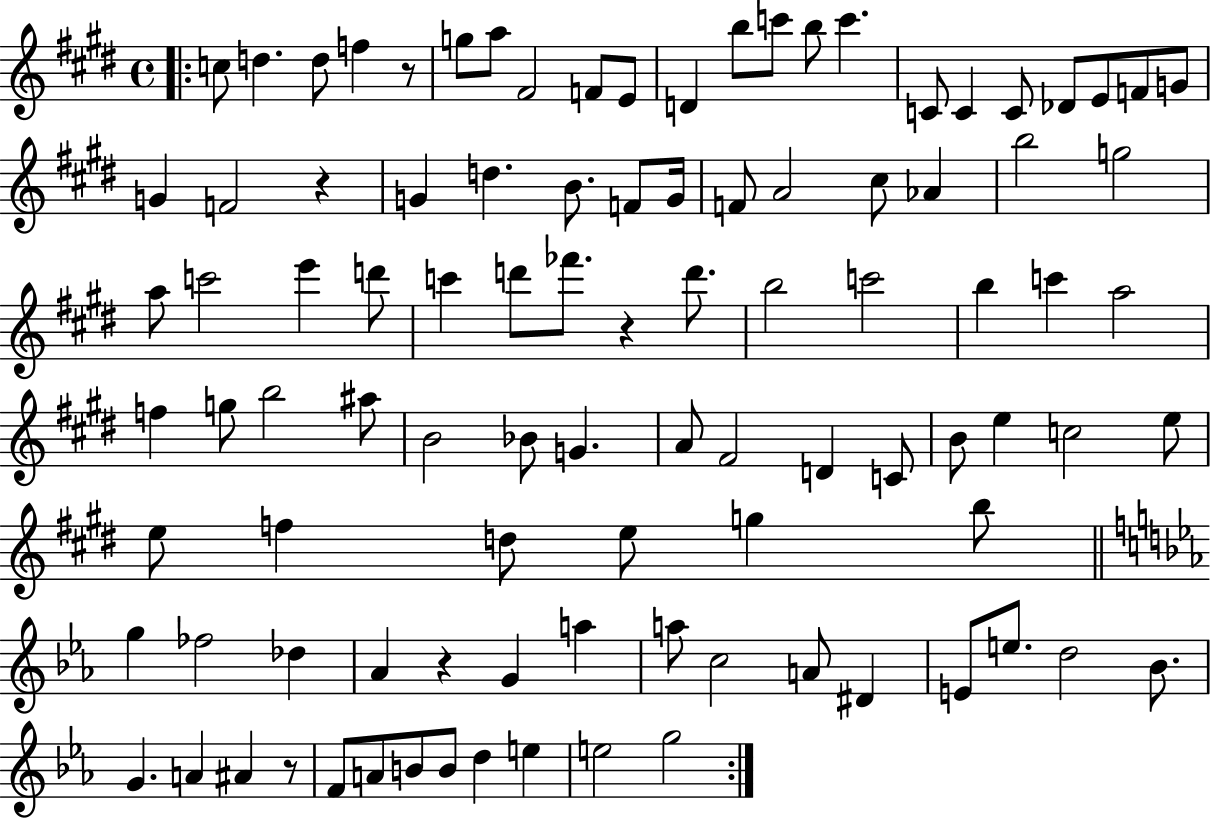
C5/e D5/q. D5/e F5/q R/e G5/e A5/e F#4/h F4/e E4/e D4/q B5/e C6/e B5/e C6/q. C4/e C4/q C4/e Db4/e E4/e F4/e G4/e G4/q F4/h R/q G4/q D5/q. B4/e. F4/e G4/s F4/e A4/h C#5/e Ab4/q B5/h G5/h A5/e C6/h E6/q D6/e C6/q D6/e Fb6/e. R/q D6/e. B5/h C6/h B5/q C6/q A5/h F5/q G5/e B5/h A#5/e B4/h Bb4/e G4/q. A4/e F#4/h D4/q C4/e B4/e E5/q C5/h E5/e E5/e F5/q D5/e E5/e G5/q B5/e G5/q Fb5/h Db5/q Ab4/q R/q G4/q A5/q A5/e C5/h A4/e D#4/q E4/e E5/e. D5/h Bb4/e. G4/q. A4/q A#4/q R/e F4/e A4/e B4/e B4/e D5/q E5/q E5/h G5/h